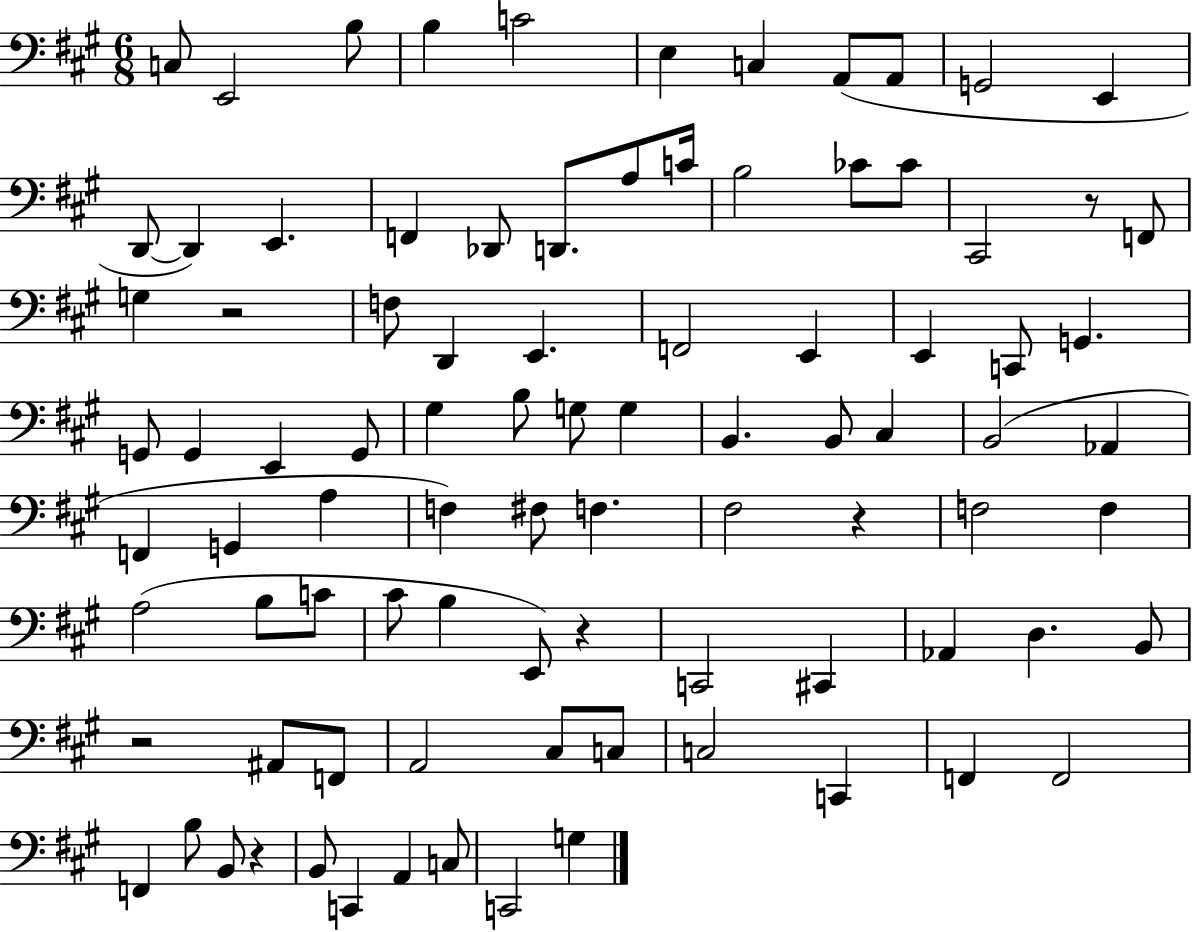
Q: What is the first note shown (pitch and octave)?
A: C3